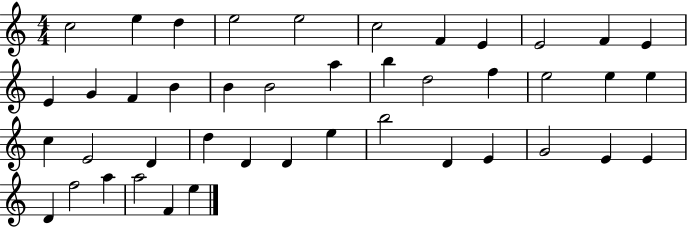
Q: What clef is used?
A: treble